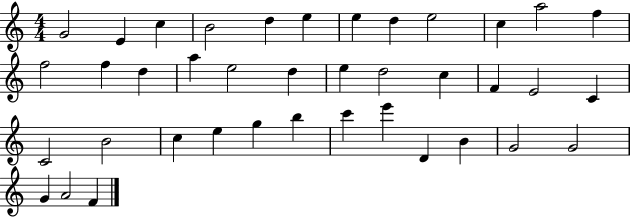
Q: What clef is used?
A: treble